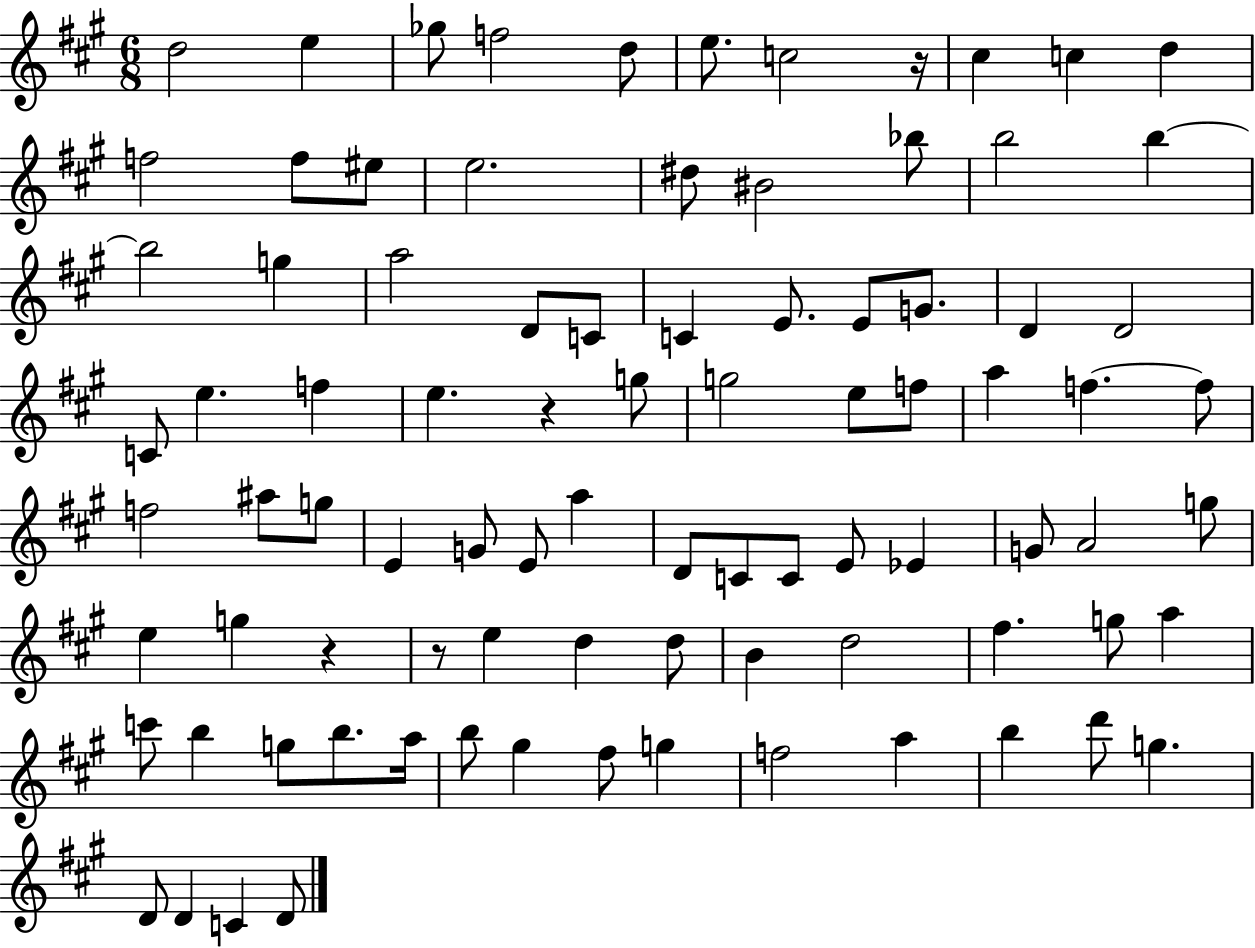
D5/h E5/q Gb5/e F5/h D5/e E5/e. C5/h R/s C#5/q C5/q D5/q F5/h F5/e E#5/e E5/h. D#5/e B#4/h Bb5/e B5/h B5/q B5/h G5/q A5/h D4/e C4/e C4/q E4/e. E4/e G4/e. D4/q D4/h C4/e E5/q. F5/q E5/q. R/q G5/e G5/h E5/e F5/e A5/q F5/q. F5/e F5/h A#5/e G5/e E4/q G4/e E4/e A5/q D4/e C4/e C4/e E4/e Eb4/q G4/e A4/h G5/e E5/q G5/q R/q R/e E5/q D5/q D5/e B4/q D5/h F#5/q. G5/e A5/q C6/e B5/q G5/e B5/e. A5/s B5/e G#5/q F#5/e G5/q F5/h A5/q B5/q D6/e G5/q. D4/e D4/q C4/q D4/e